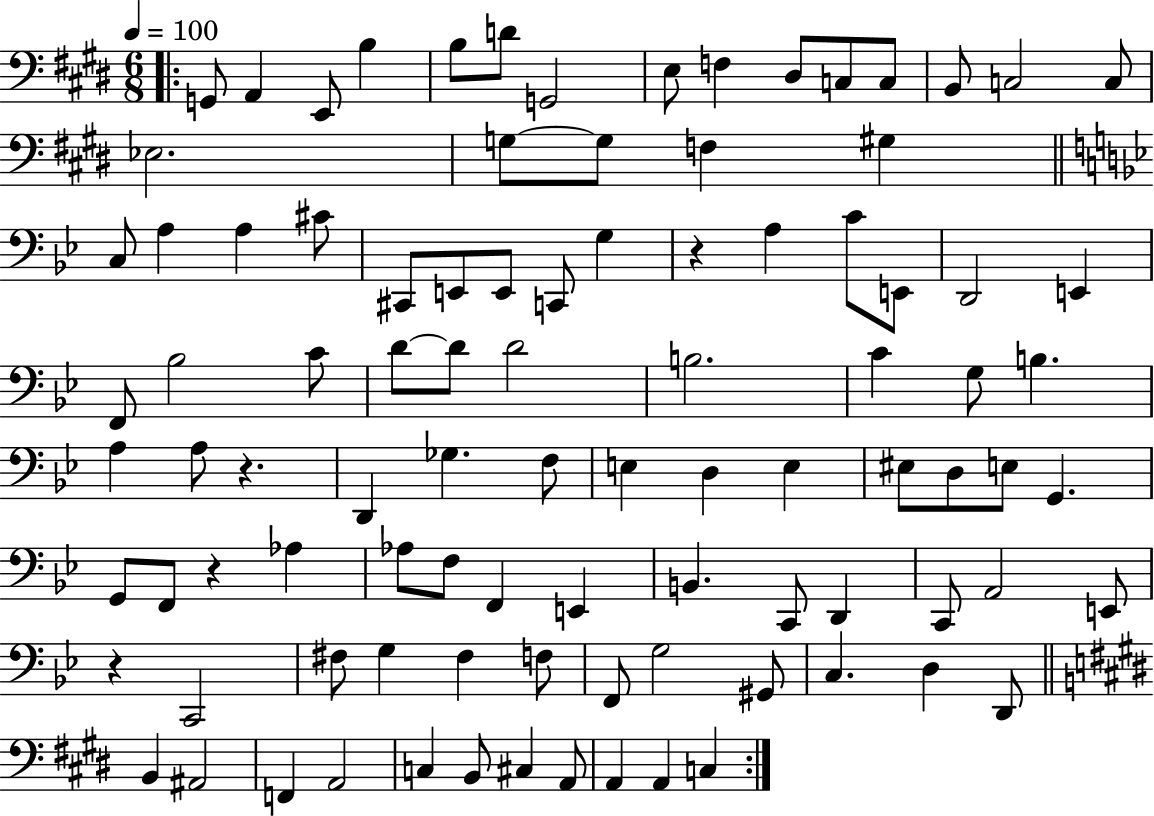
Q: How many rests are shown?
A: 4